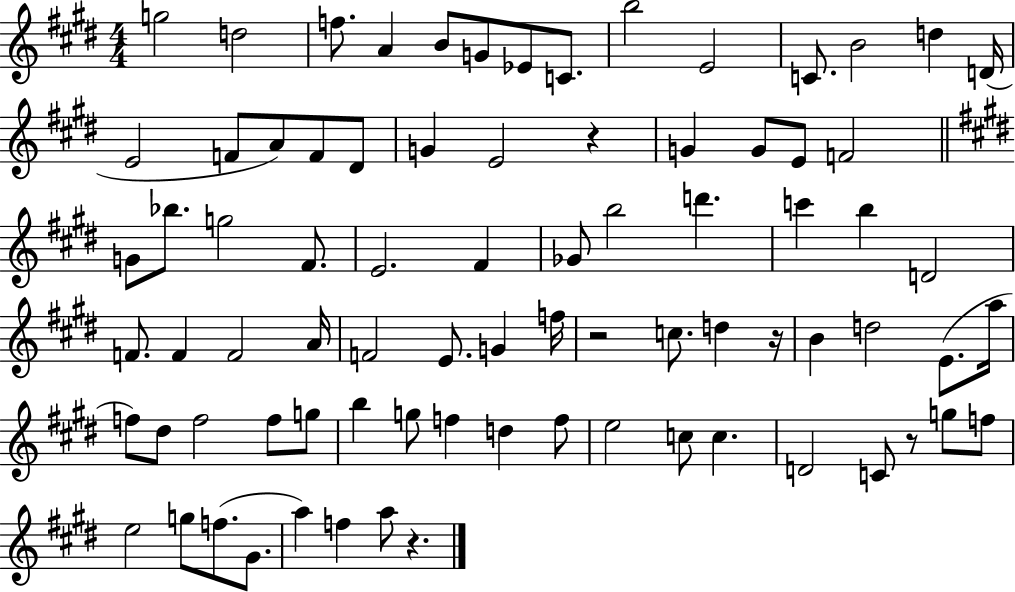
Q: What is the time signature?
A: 4/4